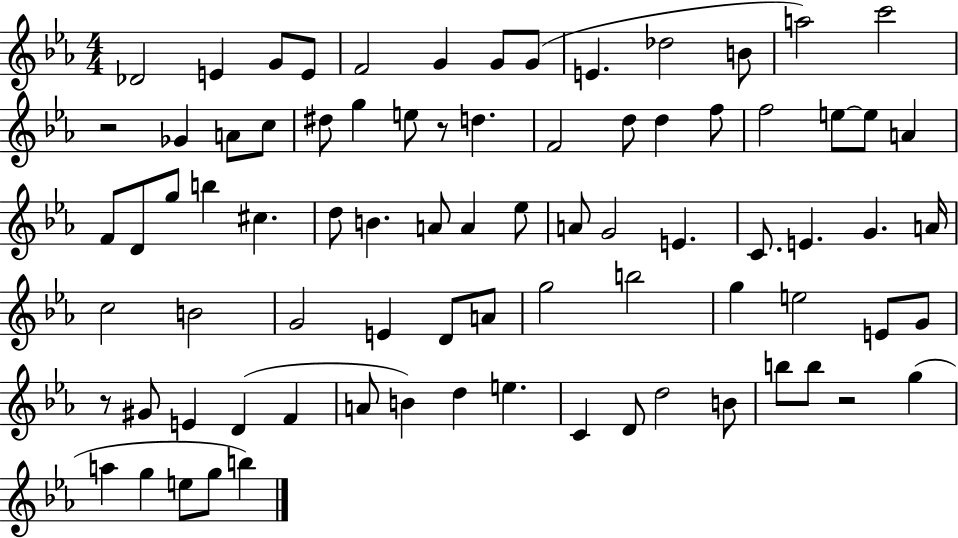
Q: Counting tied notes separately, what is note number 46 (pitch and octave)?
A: C5